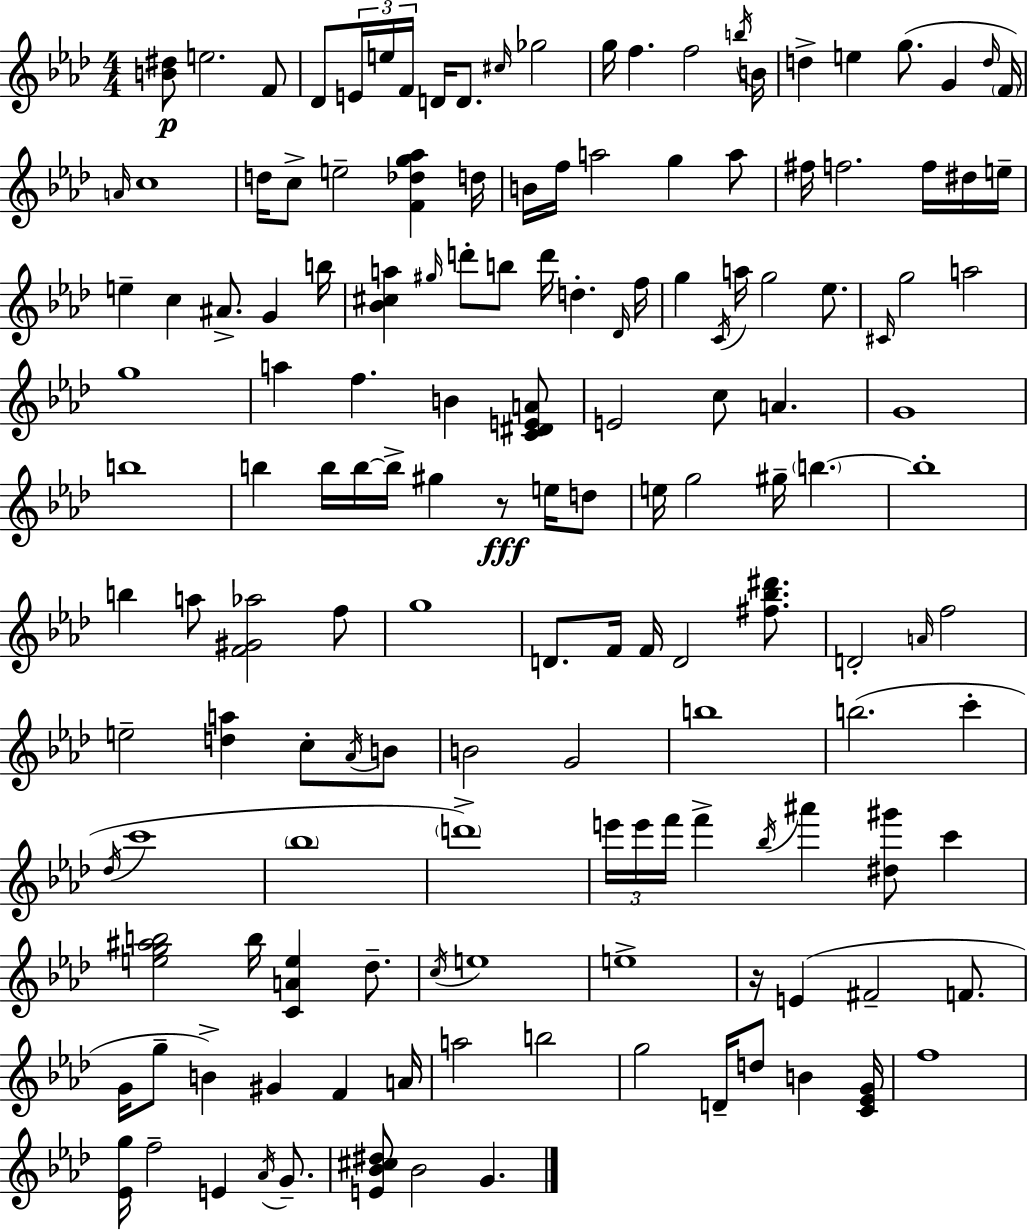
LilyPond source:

{
  \clef treble
  \numericTimeSignature
  \time 4/4
  \key aes \major
  <b' dis''>8\p e''2. f'8 | des'8 \tuplet 3/2 { e'16 e''16 f'16 } d'16 d'8. \grace { cis''16 } ges''2 | g''16 f''4. f''2 \acciaccatura { b''16 } b'16 | d''4-> e''4 g''8.( g'4 \grace { d''16 }) \parenthesize f'16 | \break \grace { a'16 } c''1 | d''16 c''8-> e''2-- <f' des'' g'' aes''>4 d''16 | b'16 f''16 a''2 g''4 a''8 | fis''16 f''2. f''16 dis''16 e''16-- | \break e''4-- c''4 ais'8.-> g'4 b''16 | <bes' cis'' a''>4 \grace { gis''16 } d'''8-. b''8 d'''16 d''4.-. \grace { des'16 } f''16 | g''4 \acciaccatura { c'16 } a''16 g''2 ees''8. | \grace { cis'16 } g''2 a''2 | \break g''1 | a''4 f''4. b'4 <c' dis' e' a'>8 | e'2 c''8 a'4. | g'1 | \break b''1 | b''4 b''16 b''16~ b''16-> gis''4 r8\fff e''16 d''8 | e''16 g''2 gis''16-- \parenthesize b''4.~ | b''1-. | \break b''4 a''8 <f' gis' aes''>2 f''8 | g''1 | d'8. f'16 f'16 d'2 <fis'' bes'' dis'''>8. | d'2-. \grace { a'16 } f''2 | \break e''2-- <d'' a''>4 c''8-. \acciaccatura { aes'16 } b'8 | b'2 g'2 | b''1 | b''2.( c'''4-. | \break \acciaccatura { des''16 } c'''1 | \parenthesize bes''1 | \parenthesize d'''1->) | \tuplet 3/2 { e'''16 e'''16 f'''16 } f'''4-> \acciaccatura { bes''16 } ais'''4 <dis'' gis'''>8 c'''4 | \break <e'' g'' ais'' b''>2 b''16 <c' a' e''>4 des''8.-- | \acciaccatura { c''16 } e''1 | e''1-> | r16 e'4( fis'2-- f'8. | \break g'16 g''8-- b'4->) gis'4 f'4 a'16 | a''2 b''2 | g''2 d'16-- d''8 b'4 <c' ees' g'>16 | f''1 | \break <ees' g''>16 f''2-- e'4 \acciaccatura { aes'16 } g'8.-- | <e' bes' cis'' dis''>8 bes'2 g'4. | \bar "|."
}